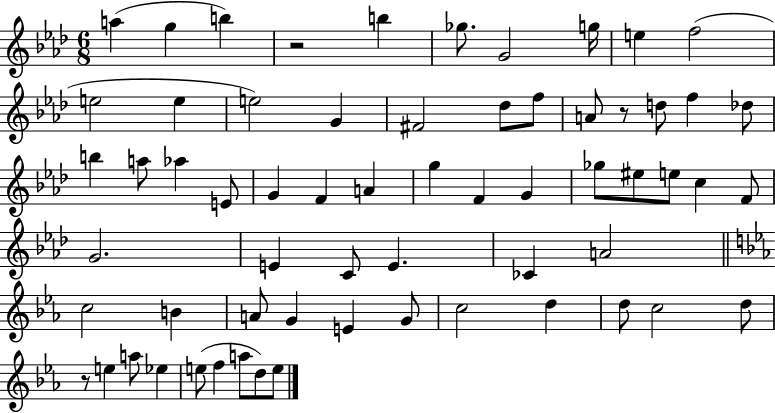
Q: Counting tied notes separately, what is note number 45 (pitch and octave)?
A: G4